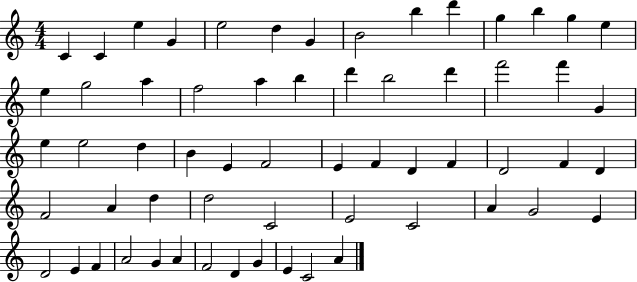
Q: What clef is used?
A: treble